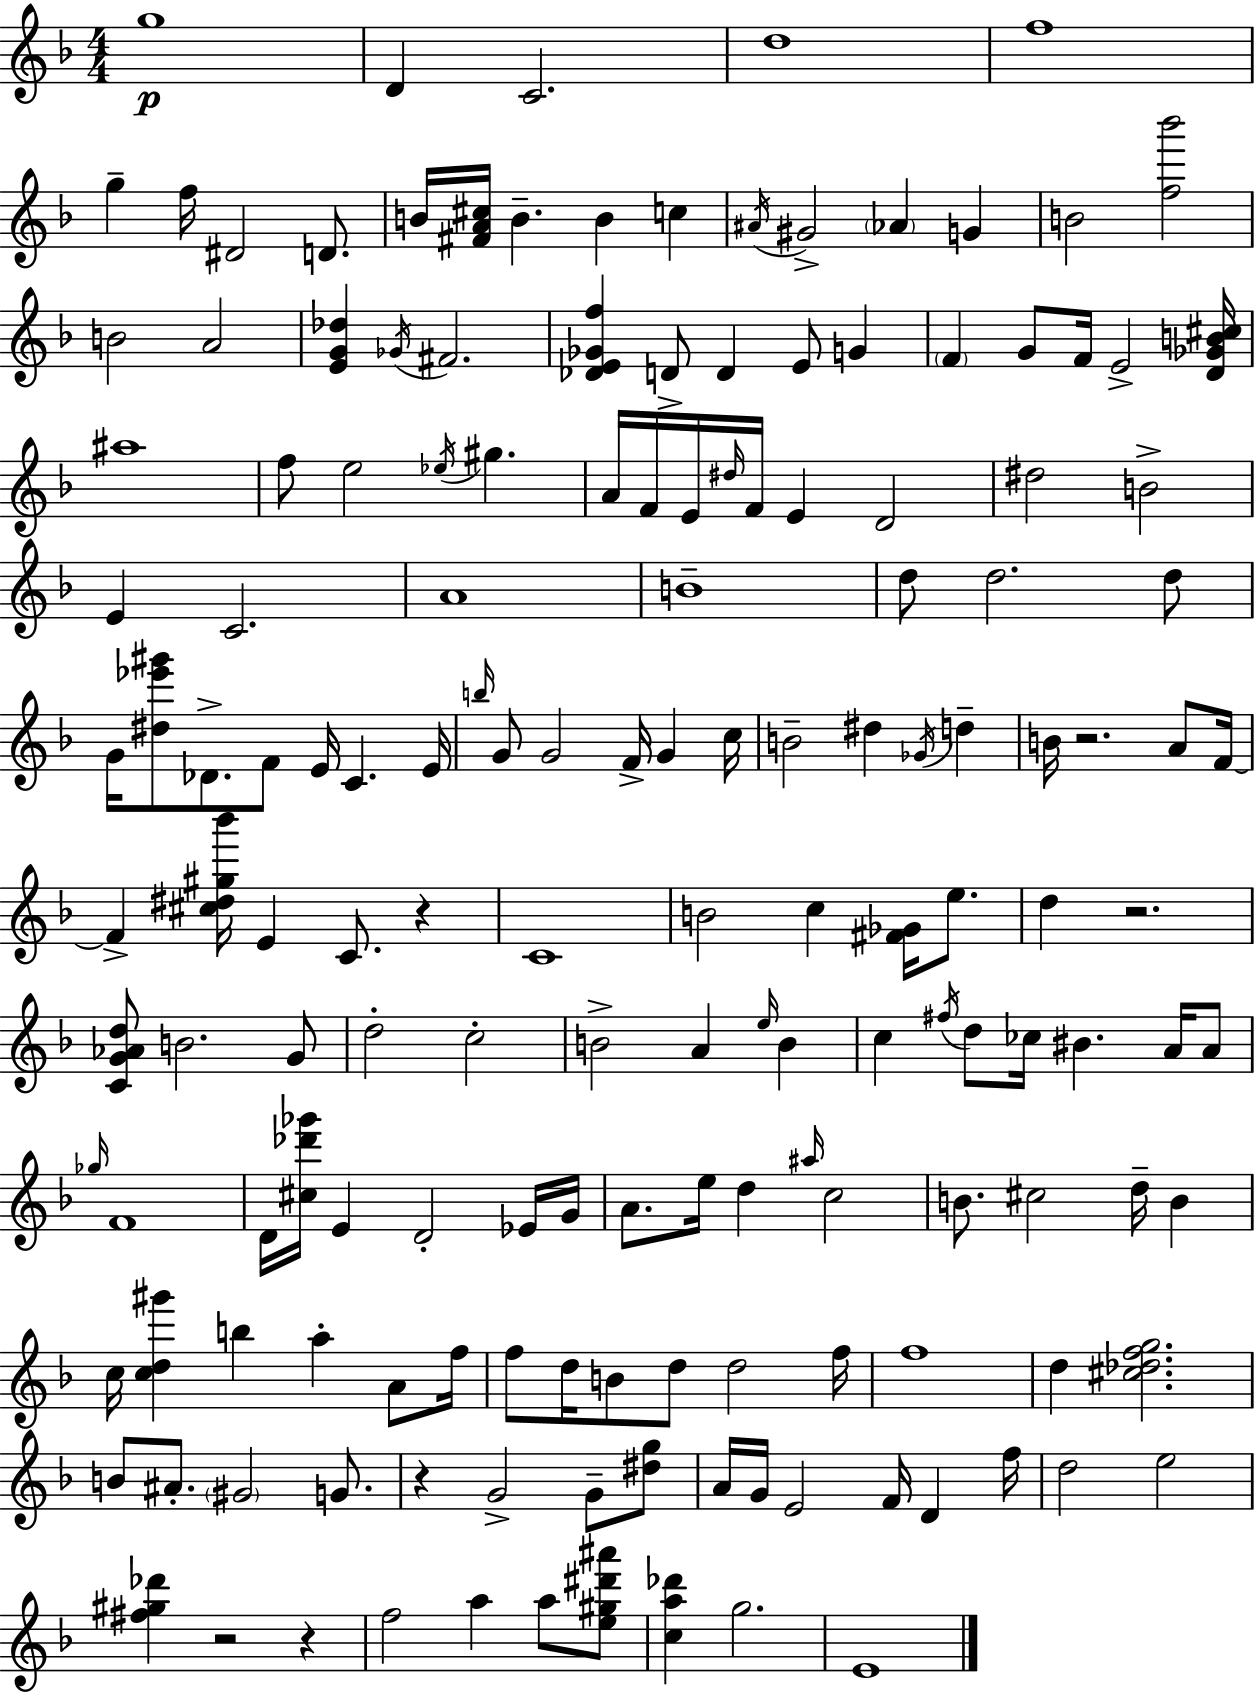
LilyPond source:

{
  \clef treble
  \numericTimeSignature
  \time 4/4
  \key f \major
  g''1\p | d'4 c'2. | d''1 | f''1 | \break g''4-- f''16 dis'2 d'8. | b'16 <fis' a' cis''>16 b'4.-- b'4 c''4 | \acciaccatura { ais'16 } gis'2-> \parenthesize aes'4 g'4 | b'2 <f'' bes'''>2 | \break b'2 a'2 | <e' g' des''>4 \acciaccatura { ges'16 } fis'2. | <des' e' ges' f''>4 d'8-> d'4 e'8 g'4 | \parenthesize f'4 g'8 f'16 e'2-> <d' ges' b' cis''>16 | \break ais''1 | f''8 e''2 \acciaccatura { ees''16 } gis''4. | a'16 f'16 e'16 \grace { dis''16 } f'16 e'4 d'2 | dis''2 b'2-> | \break e'4 c'2. | a'1 | b'1-- | d''8 d''2. d''8 | \break g'16 <dis'' ees''' gis'''>8 des'8.-> f'8 e'16 c'4. e'16 | \grace { b''16 } g'8 g'2 f'16-> g'4 c''16 | b'2-- dis''4 \acciaccatura { ges'16 } d''4-- | b'16 r2. a'8 f'16~ | \break f'4-> <cis'' dis'' gis'' bes'''>16 e'4 c'8. r4 | c'1 | b'2 c''4 <fis' ges'>16 e''8. | d''4 r2. | \break <c' g' aes' d''>8 b'2. g'8 | d''2-. c''2-. | b'2-> a'4 \grace { e''16 } b'4 | c''4 \acciaccatura { fis''16 } d''8 ces''16 bis'4. a'16 a'8 | \break \grace { ges''16 } f'1 | d'16 <cis'' des''' ges'''>16 e'4 d'2-. ees'16 g'16 | a'8. e''16 d''4 \grace { ais''16 } c''2 | b'8. cis''2 d''16-- b'4 | \break c''16 <c'' d'' gis'''>4 b''4 a''4-. a'8 f''16 | f''8 d''16 b'8 d''8 d''2 f''16 | f''1 | d''4 <cis'' des'' f'' g''>2. | \break b'8 ais'8.-. \parenthesize gis'2 g'8. | r4 g'2-> g'8-- <dis'' g''>8 | a'16 g'16 e'2 f'16 d'4 f''16 | d''2 e''2 | \break <fis'' gis'' des'''>4 r2 r4 | f''2 a''4 a''8 <e'' gis'' dis''' ais'''>8 | <c'' a'' des'''>4 g''2. | e'1 | \break \bar "|."
}